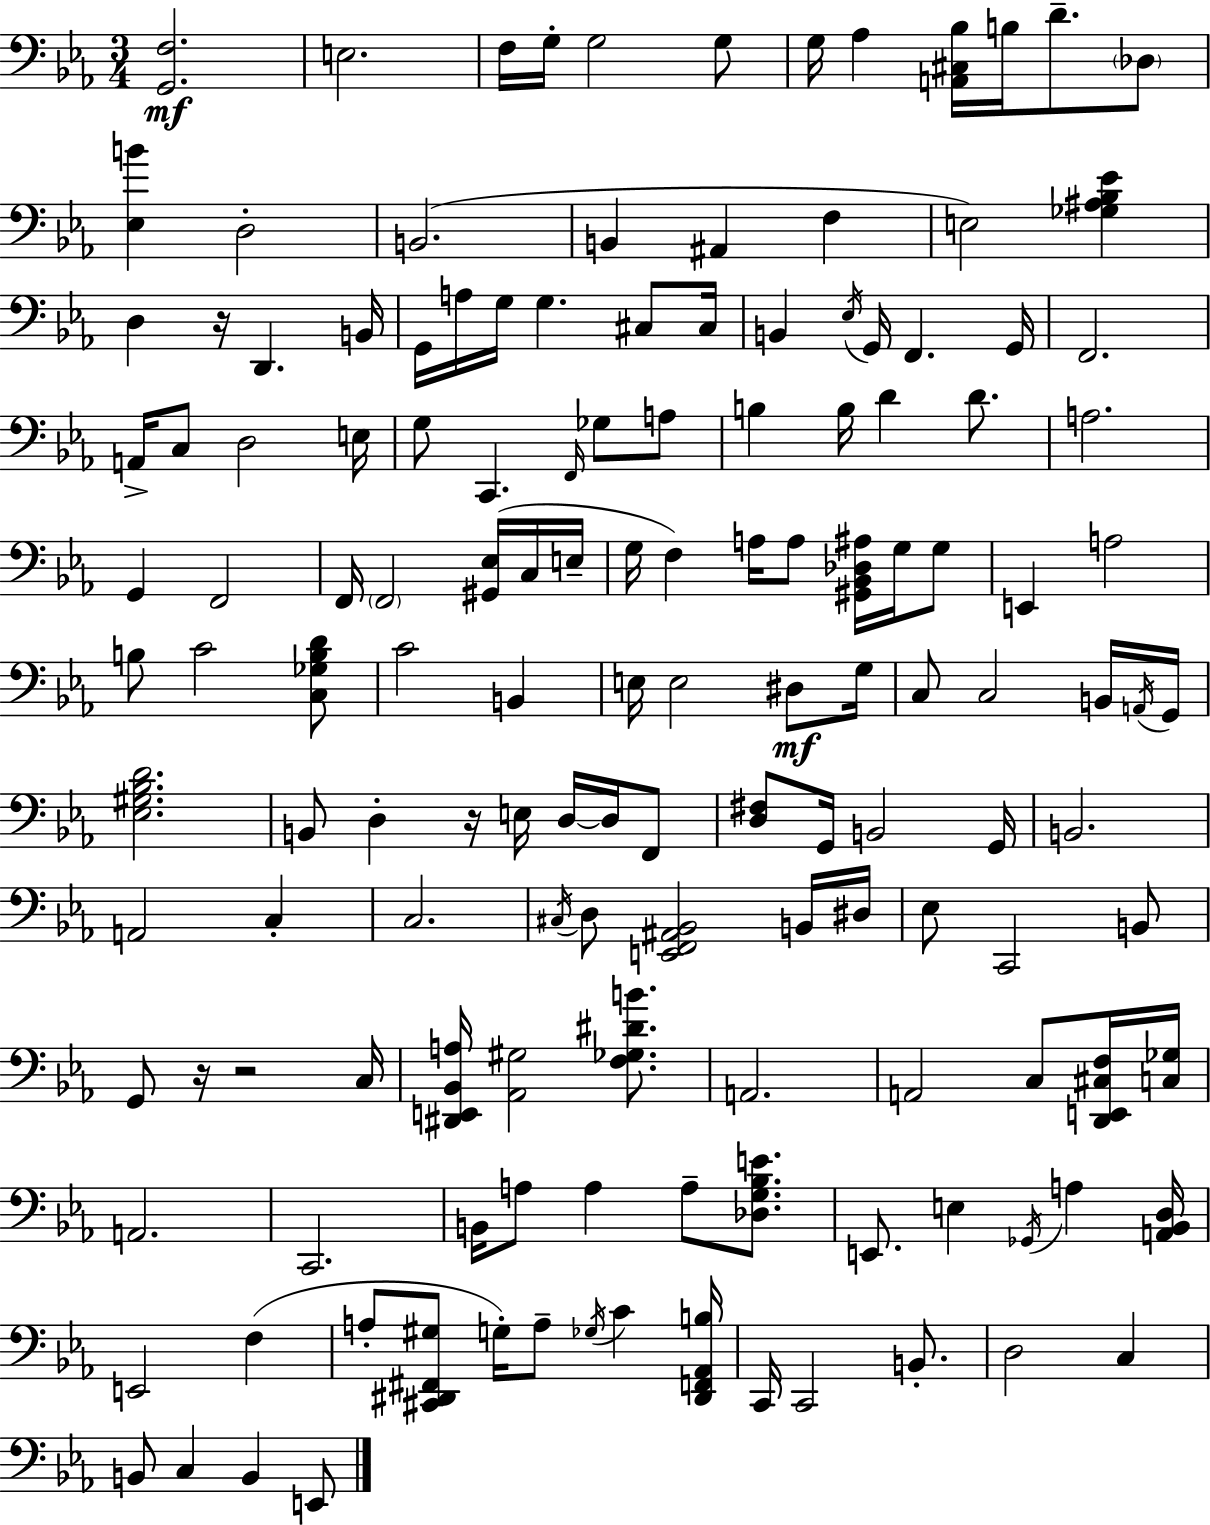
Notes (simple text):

[G2,F3]/h. E3/h. F3/s G3/s G3/h G3/e G3/s Ab3/q [A2,C#3,Bb3]/s B3/s D4/e. Db3/e [Eb3,B4]/q D3/h B2/h. B2/q A#2/q F3/q E3/h [Gb3,A#3,Bb3,Eb4]/q D3/q R/s D2/q. B2/s G2/s A3/s G3/s G3/q. C#3/e C#3/s B2/q {Eb3/s} G2/s F2/q. G2/s F2/h. A2/s C3/e D3/h E3/s G3/e C2/q. {F2/s} Gb3/e A3/e B3/q B3/s D4/q D4/e. A3/h. G2/q F2/h F2/s F2/h [G#2,Eb3]/s C3/s E3/s G3/s F3/q A3/s A3/e [G#2,Bb2,Db3,A#3]/s G3/s G3/e E2/q A3/h B3/e C4/h [C3,Gb3,B3,D4]/e C4/h B2/q E3/s E3/h D#3/e G3/s C3/e C3/h B2/s {A2/s} G2/s [Eb3,G#3,Bb3,D4]/h. B2/e D3/q R/s E3/s D3/s D3/s F2/e [D3,F#3]/e G2/s B2/h G2/s B2/h. A2/h C3/q C3/h. {C#3/s} D3/e [E2,F2,A#2,Bb2]/h B2/s D#3/s Eb3/e C2/h B2/e G2/e R/s R/h C3/s [D#2,E2,Bb2,A3]/s [Ab2,G#3]/h [F3,Gb3,D#4,B4]/e. A2/h. A2/h C3/e [D2,E2,C#3,F3]/s [C3,Gb3]/s A2/h. C2/h. B2/s A3/e A3/q A3/e [Db3,G3,Bb3,E4]/e. E2/e. E3/q {Gb2/s} A3/q [A2,Bb2,D3]/s E2/h F3/q A3/e [C#2,D#2,F#2,G#3]/e G3/s A3/e {Gb3/s} C4/q [D#2,F2,Ab2,B3]/s C2/s C2/h B2/e. D3/h C3/q B2/e C3/q B2/q E2/e